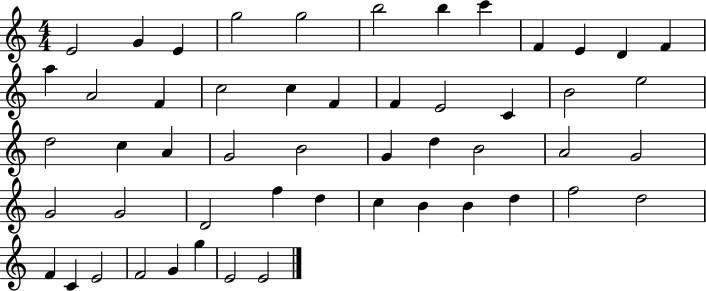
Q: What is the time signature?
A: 4/4